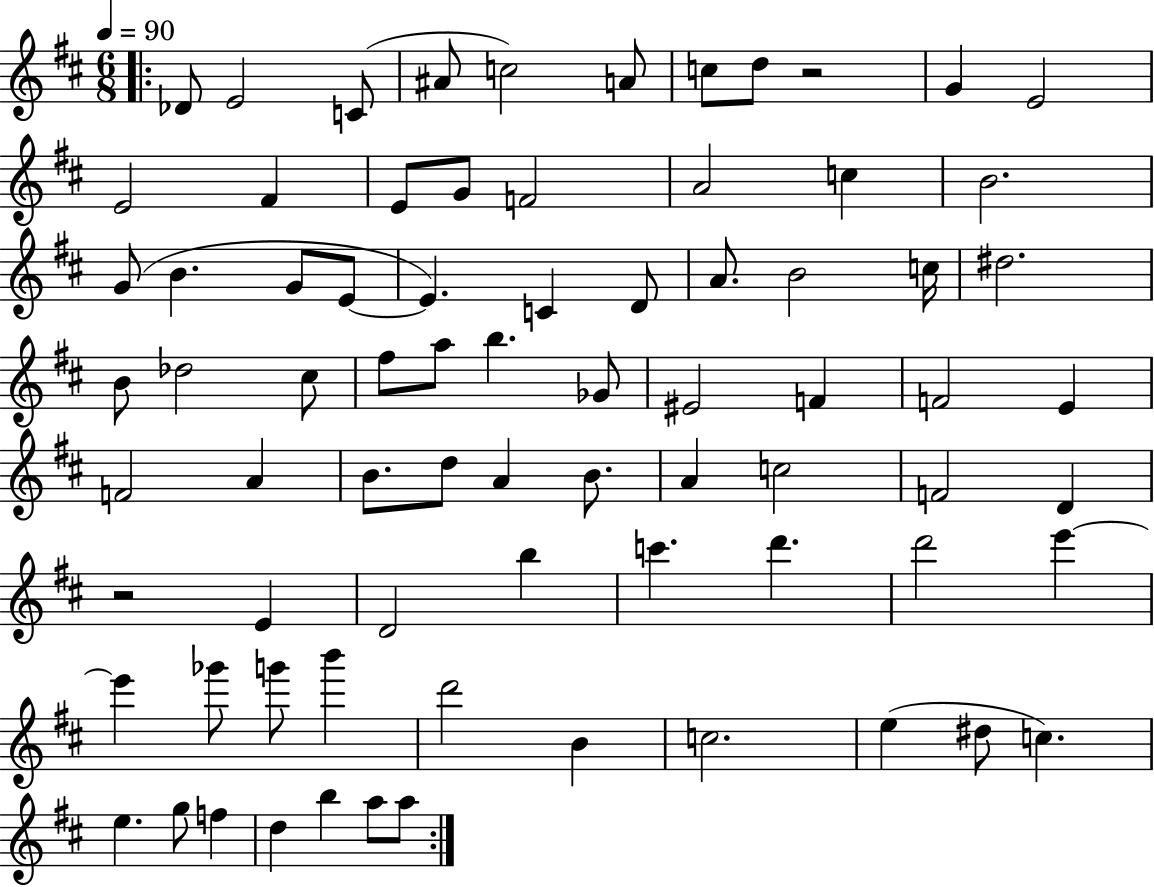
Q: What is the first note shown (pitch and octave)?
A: Db4